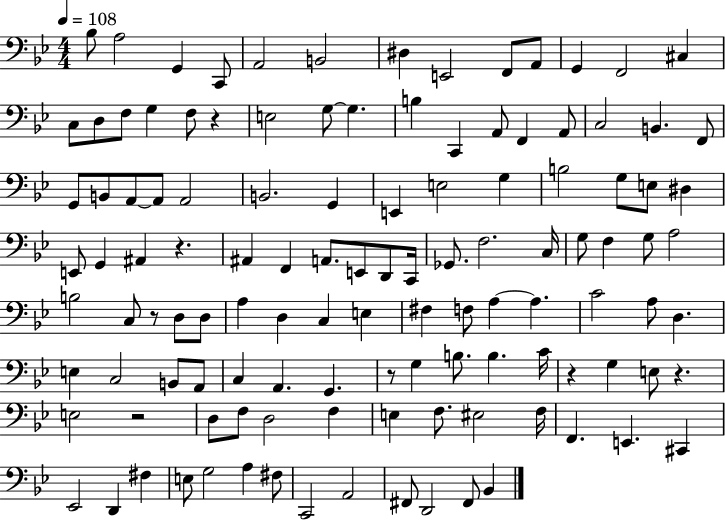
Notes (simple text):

Bb3/e A3/h G2/q C2/e A2/h B2/h D#3/q E2/h F2/e A2/e G2/q F2/h C#3/q C3/e D3/e F3/e G3/q F3/e R/q E3/h G3/e G3/q. B3/q C2/q A2/e F2/q A2/e C3/h B2/q. F2/e G2/e B2/e A2/e A2/e A2/h B2/h. G2/q E2/q E3/h G3/q B3/h G3/e E3/e D#3/q E2/e G2/q A#2/q R/q. A#2/q F2/q A2/e. E2/e D2/e C2/s Gb2/e. F3/h. C3/s G3/e F3/q G3/e A3/h B3/h C3/e R/e D3/e D3/e A3/q D3/q C3/q E3/q F#3/q F3/e A3/q A3/q. C4/h A3/e D3/q. E3/q C3/h B2/e A2/e C3/q A2/q. G2/q. R/e G3/q B3/e. B3/q. C4/s R/q G3/q E3/e R/q. E3/h R/h D3/e F3/e D3/h F3/q E3/q F3/e. E#3/h F3/s F2/q. E2/q. C#2/q Eb2/h D2/q F#3/q E3/e G3/h A3/q F#3/e C2/h A2/h F#2/e D2/h F#2/e Bb2/q